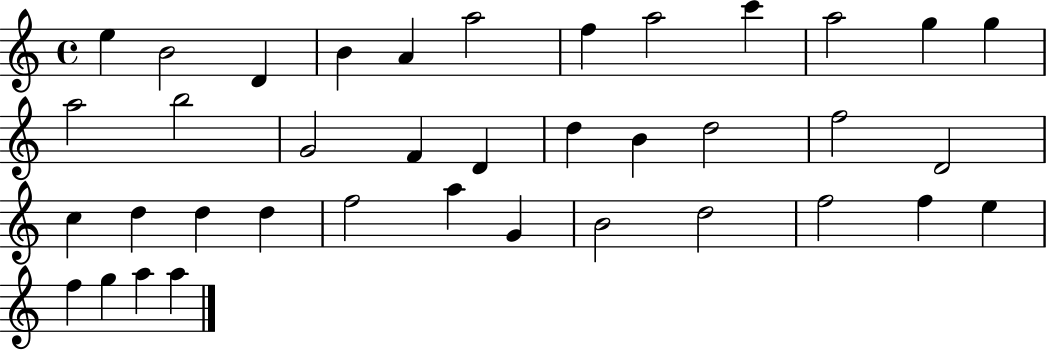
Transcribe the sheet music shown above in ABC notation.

X:1
T:
M:C
L:1/8
K:C
e2 B4 D2 | B2 A2 a4 | f2 a4 c'2 | a4 g2 g2 |
a4 b4 | G4 F2 D2 | d2 B2 d4 | f4 D4 |
c2 d2 d2 d2 | f4 a2 G2 | B4 d4 | f4 f2 e2 |
f2 g2 a2 a2 |]